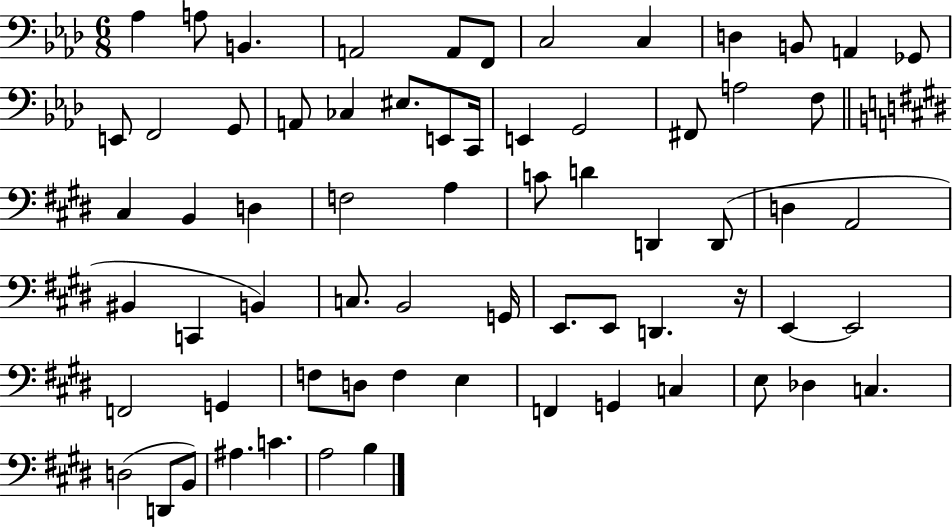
X:1
T:
M:6/8
L:1/8
K:Ab clef=bass
A,2 =A, =B,,3 | =A,,4 =A,, F,, | C,4 C,2 | =D,2 =B,, =A,,2 _G,, |
=E,, F,,4 G,, | =A,, _C,2 ^E,3/2 =E,, =C,,/2 | =E,,2 G,,4 | ^F,, =A,4 =F, ||
K:E clef=bass
C,2 B,,2 =D,2 | =F,4 A,2 | =C =D2 =D,,2 (=D,, | =D,2 A,,4 |
^B,,2 =C,,2 =B,,2) | =C,3/2 B,,4 =G,,/2 | E,,3/2 E,, =D,,3 z/2 | E,,2- E,,4 |
=F,,4 =G,,2 | =F, =D, =F,2 E,2 | =F,,2 =G,,2 =C,2 | E, _D,2 =C,3 |
(=D,4 =D,, B,,) | ^A,3 =C3 | A,4 B,2 |]